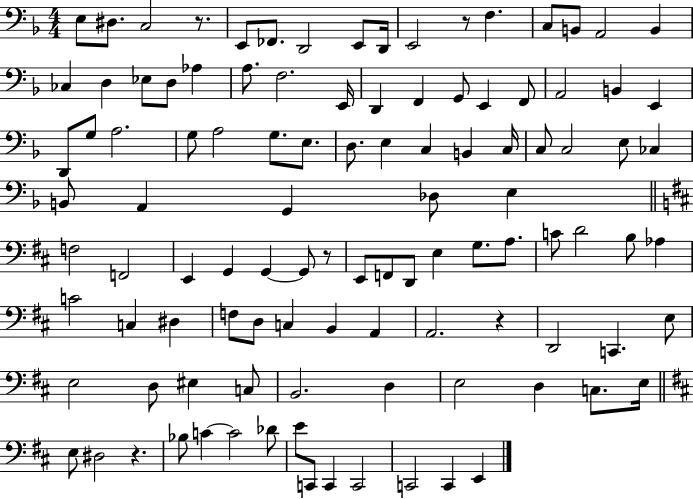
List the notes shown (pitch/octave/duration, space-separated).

E3/e D#3/e. C3/h R/e. E2/e Fb2/e. D2/h E2/e D2/s E2/h R/e F3/q. C3/e B2/e A2/h B2/q Cb3/q D3/q Eb3/e D3/e Ab3/q A3/e. F3/h. E2/s D2/q F2/q G2/e E2/q F2/e A2/h B2/q E2/q D2/e G3/e A3/h. G3/e A3/h G3/e. E3/e. D3/e. E3/q C3/q B2/q C3/s C3/e C3/h E3/e Cb3/q B2/e A2/q G2/q Db3/e E3/q F3/h F2/h E2/q G2/q G2/q G2/e R/e E2/e F2/e D2/e E3/q G3/e. A3/e. C4/e D4/h B3/e Ab3/q C4/h C3/q D#3/q F3/e D3/e C3/q B2/q A2/q A2/h. R/q D2/h C2/q. E3/e E3/h D3/e E#3/q C3/e B2/h. D3/q E3/h D3/q C3/e. E3/s E3/e D#3/h R/q. Bb3/e C4/q C4/h Db4/e E4/e C2/e C2/q C2/h C2/h C2/q E2/q